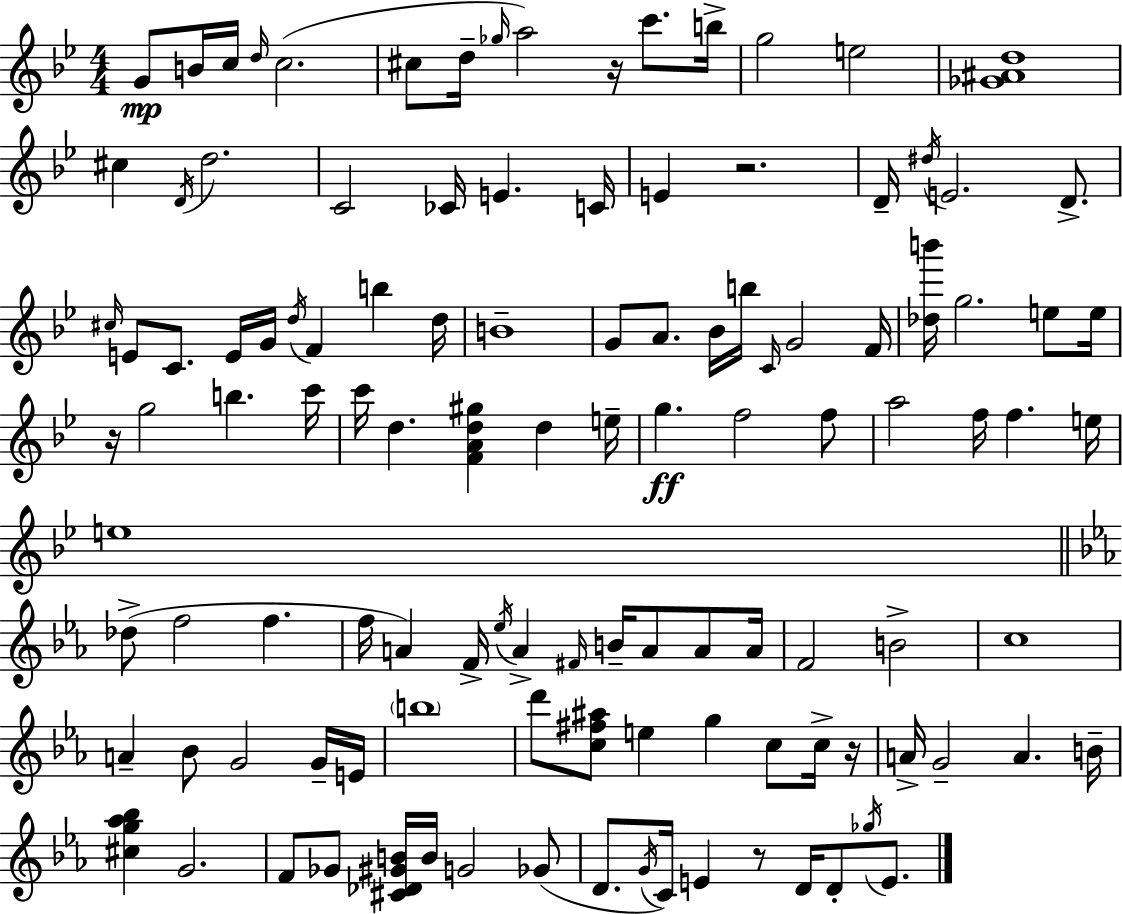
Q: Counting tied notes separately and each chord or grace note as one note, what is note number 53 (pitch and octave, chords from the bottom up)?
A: [F4,A4,D5,G#5]